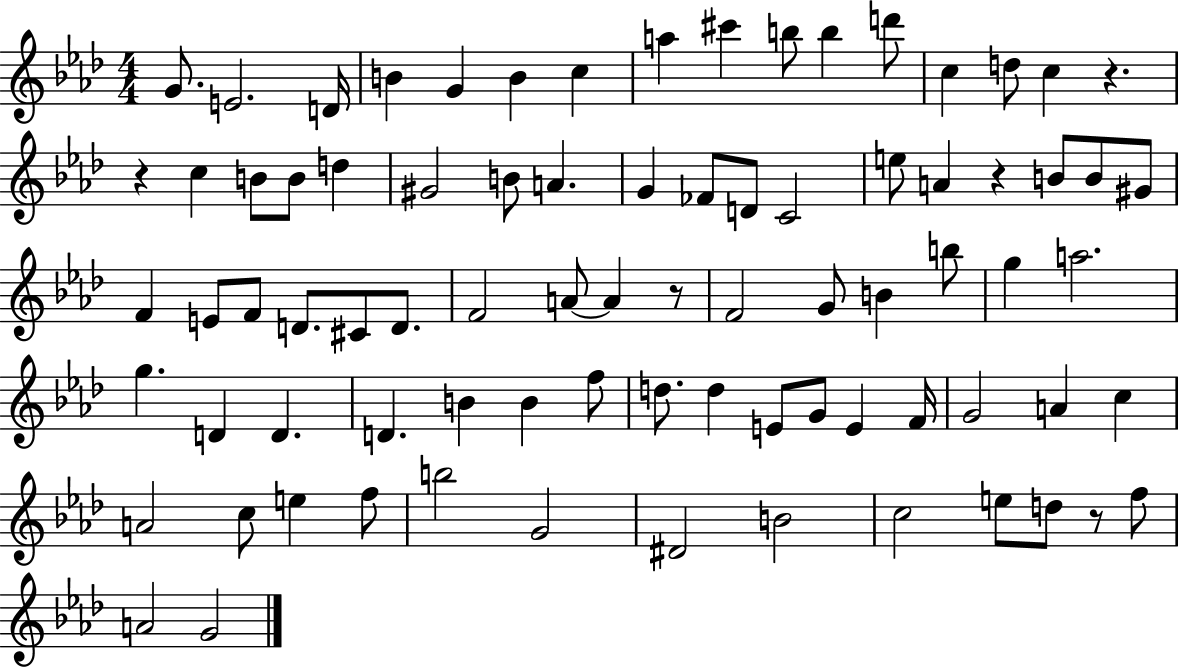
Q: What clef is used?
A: treble